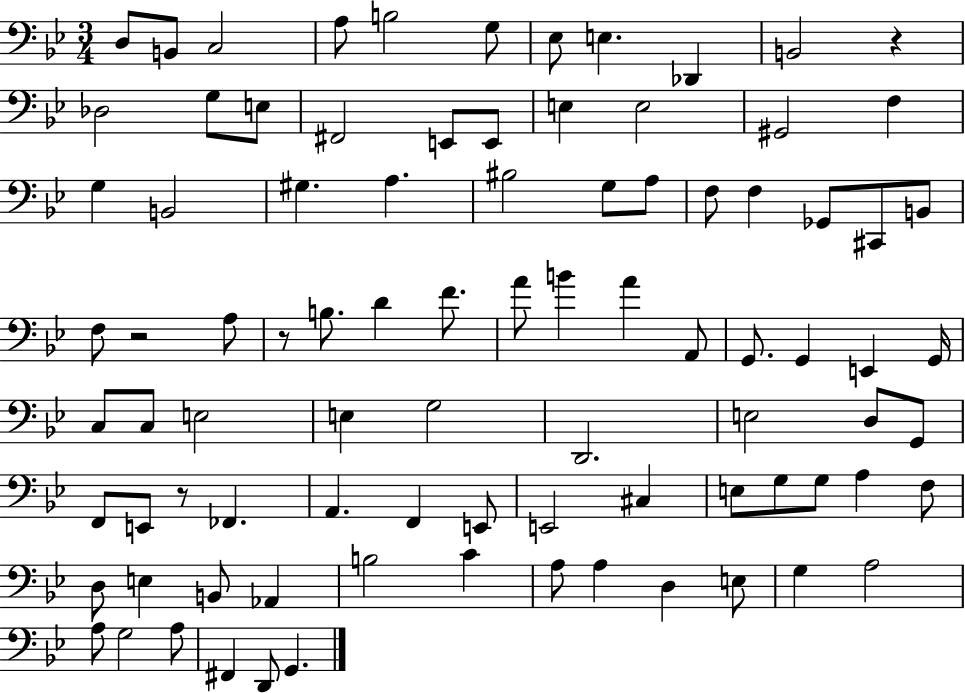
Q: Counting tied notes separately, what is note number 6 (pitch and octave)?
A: G3